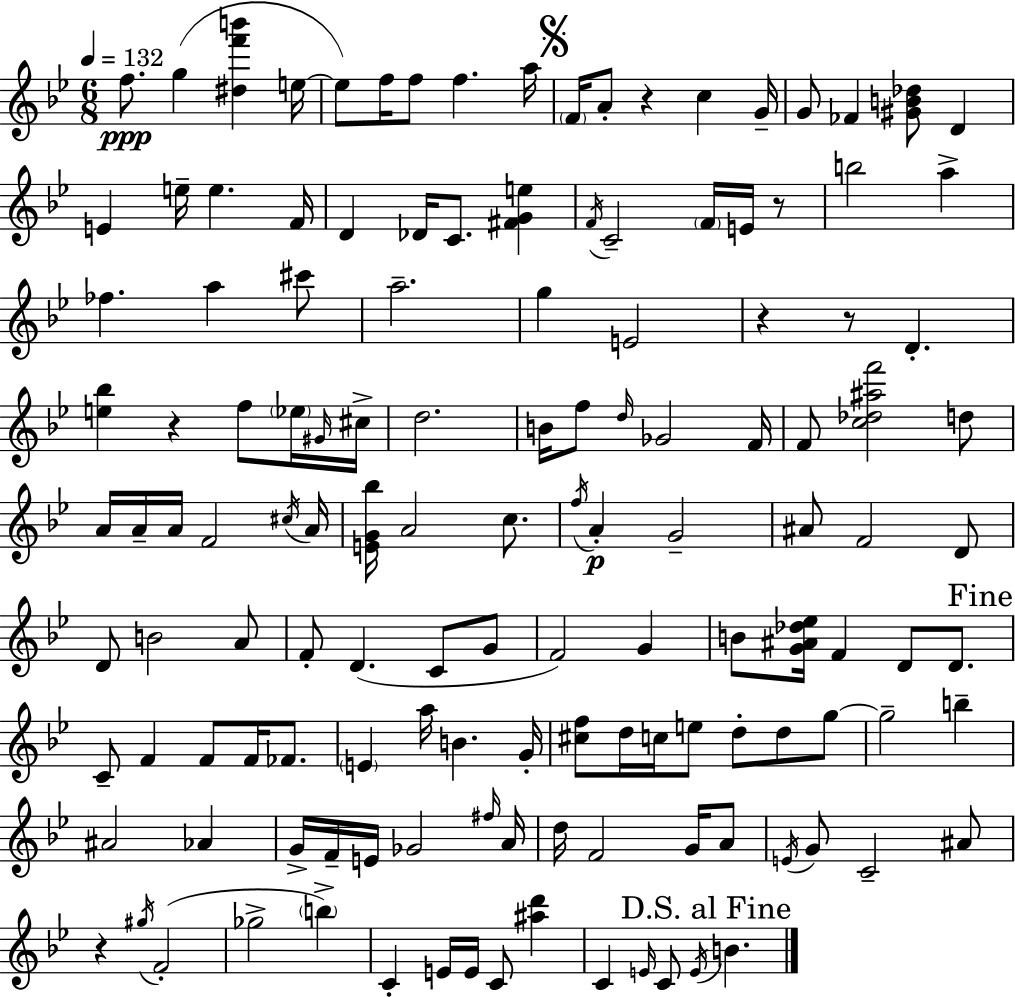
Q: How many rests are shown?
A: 6